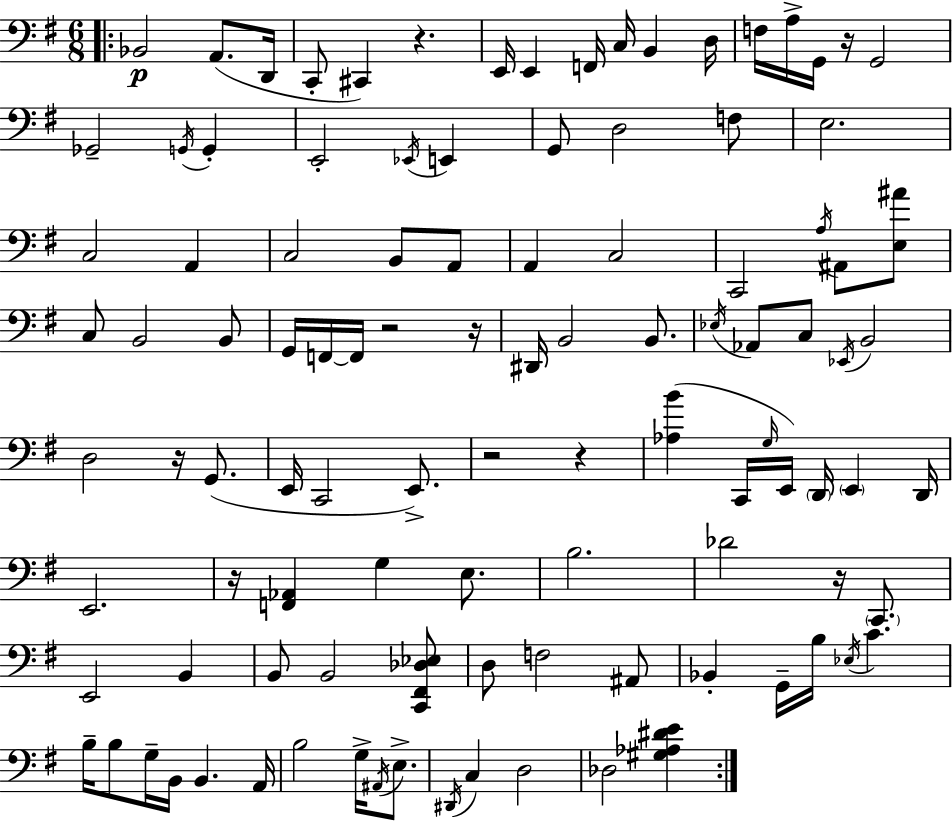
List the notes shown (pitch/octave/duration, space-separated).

Bb2/h A2/e. D2/s C2/e C#2/q R/q. E2/s E2/q F2/s C3/s B2/q D3/s F3/s A3/s G2/s R/s G2/h Gb2/h {G2/s} G2/q E2/h {Eb2/s} E2/q G2/e D3/h F3/e E3/h. C3/h A2/q C3/h B2/e A2/e A2/q C3/h C2/h {A3/s} A#2/e [E3,A#4]/e C3/e B2/h B2/e G2/s F2/s F2/s R/h R/s D#2/s B2/h B2/e. {Eb3/s} Ab2/e C3/e {Eb2/s} B2/h D3/h R/s G2/e. E2/s C2/h E2/e. R/h R/q [Ab3,B4]/q C2/s {G3/s} E2/s D2/s E2/q D2/s E2/h. R/s [F2,Ab2]/q G3/q E3/e. B3/h. Db4/h R/s C2/e. E2/h B2/q B2/e B2/h [C2,F#2,Db3,Eb3]/e D3/e F3/h A#2/e Bb2/q G2/s B3/s {Eb3/s} C4/q. B3/s B3/e G3/s B2/s B2/q. A2/s B3/h G3/s {A#2/s} E3/e. {D#2/s} C3/q D3/h Db3/h [G#3,Ab3,D#4,E4]/q